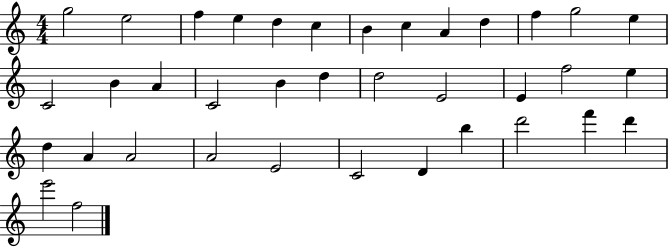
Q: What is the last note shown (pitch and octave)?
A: F5